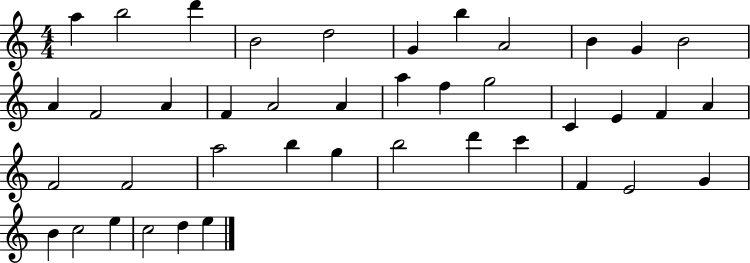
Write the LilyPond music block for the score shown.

{
  \clef treble
  \numericTimeSignature
  \time 4/4
  \key c \major
  a''4 b''2 d'''4 | b'2 d''2 | g'4 b''4 a'2 | b'4 g'4 b'2 | \break a'4 f'2 a'4 | f'4 a'2 a'4 | a''4 f''4 g''2 | c'4 e'4 f'4 a'4 | \break f'2 f'2 | a''2 b''4 g''4 | b''2 d'''4 c'''4 | f'4 e'2 g'4 | \break b'4 c''2 e''4 | c''2 d''4 e''4 | \bar "|."
}